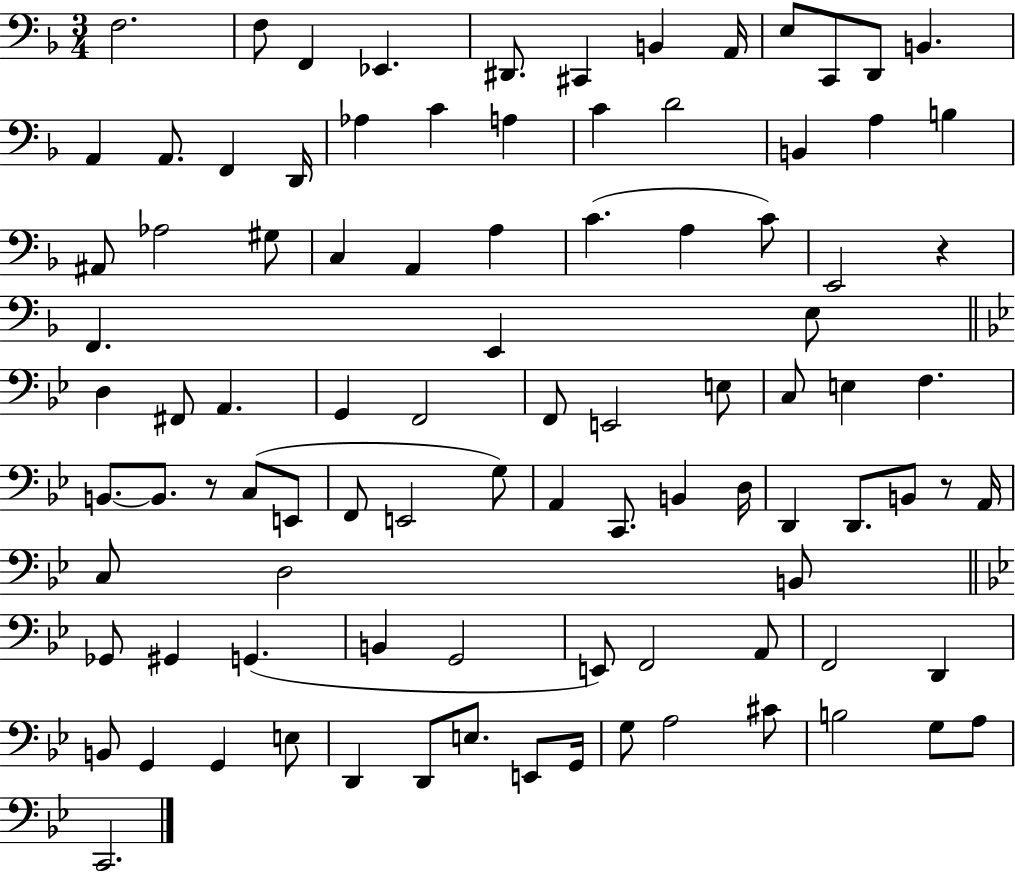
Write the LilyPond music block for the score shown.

{
  \clef bass
  \numericTimeSignature
  \time 3/4
  \key f \major
  f2. | f8 f,4 ees,4. | dis,8. cis,4 b,4 a,16 | e8 c,8 d,8 b,4. | \break a,4 a,8. f,4 d,16 | aes4 c'4 a4 | c'4 d'2 | b,4 a4 b4 | \break ais,8 aes2 gis8 | c4 a,4 a4 | c'4.( a4 c'8) | e,2 r4 | \break f,4. e,4 e8 | \bar "||" \break \key g \minor d4 fis,8 a,4. | g,4 f,2 | f,8 e,2 e8 | c8 e4 f4. | \break b,8.~ b,8. r8 c8( e,8 | f,8 e,2 g8) | a,4 c,8. b,4 d16 | d,4 d,8. b,8 r8 a,16 | \break c8 d2 b,8 | \bar "||" \break \key g \minor ges,8 gis,4 g,4.( | b,4 g,2 | e,8) f,2 a,8 | f,2 d,4 | \break b,8 g,4 g,4 e8 | d,4 d,8 e8. e,8 g,16 | g8 a2 cis'8 | b2 g8 a8 | \break c,2. | \bar "|."
}